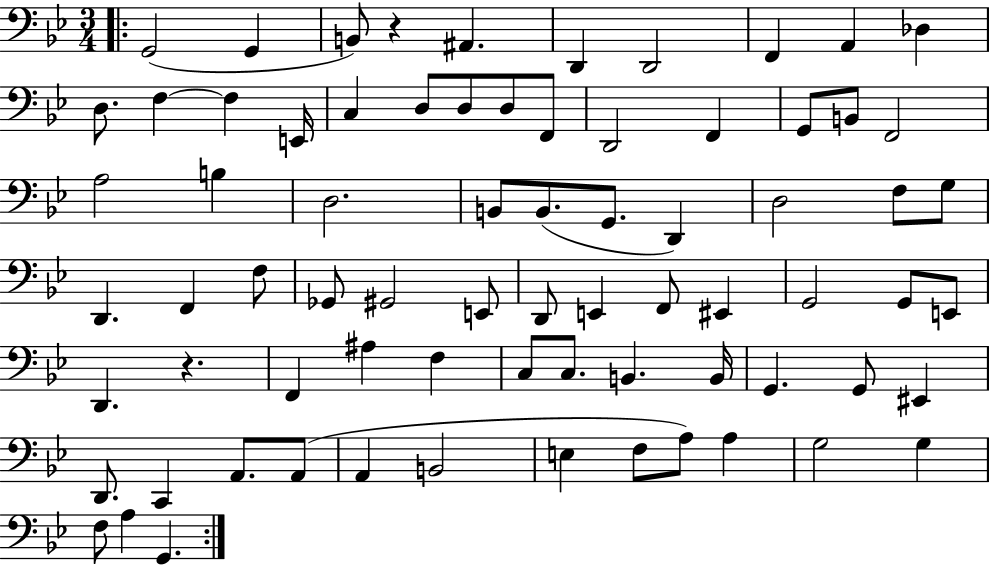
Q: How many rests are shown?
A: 2